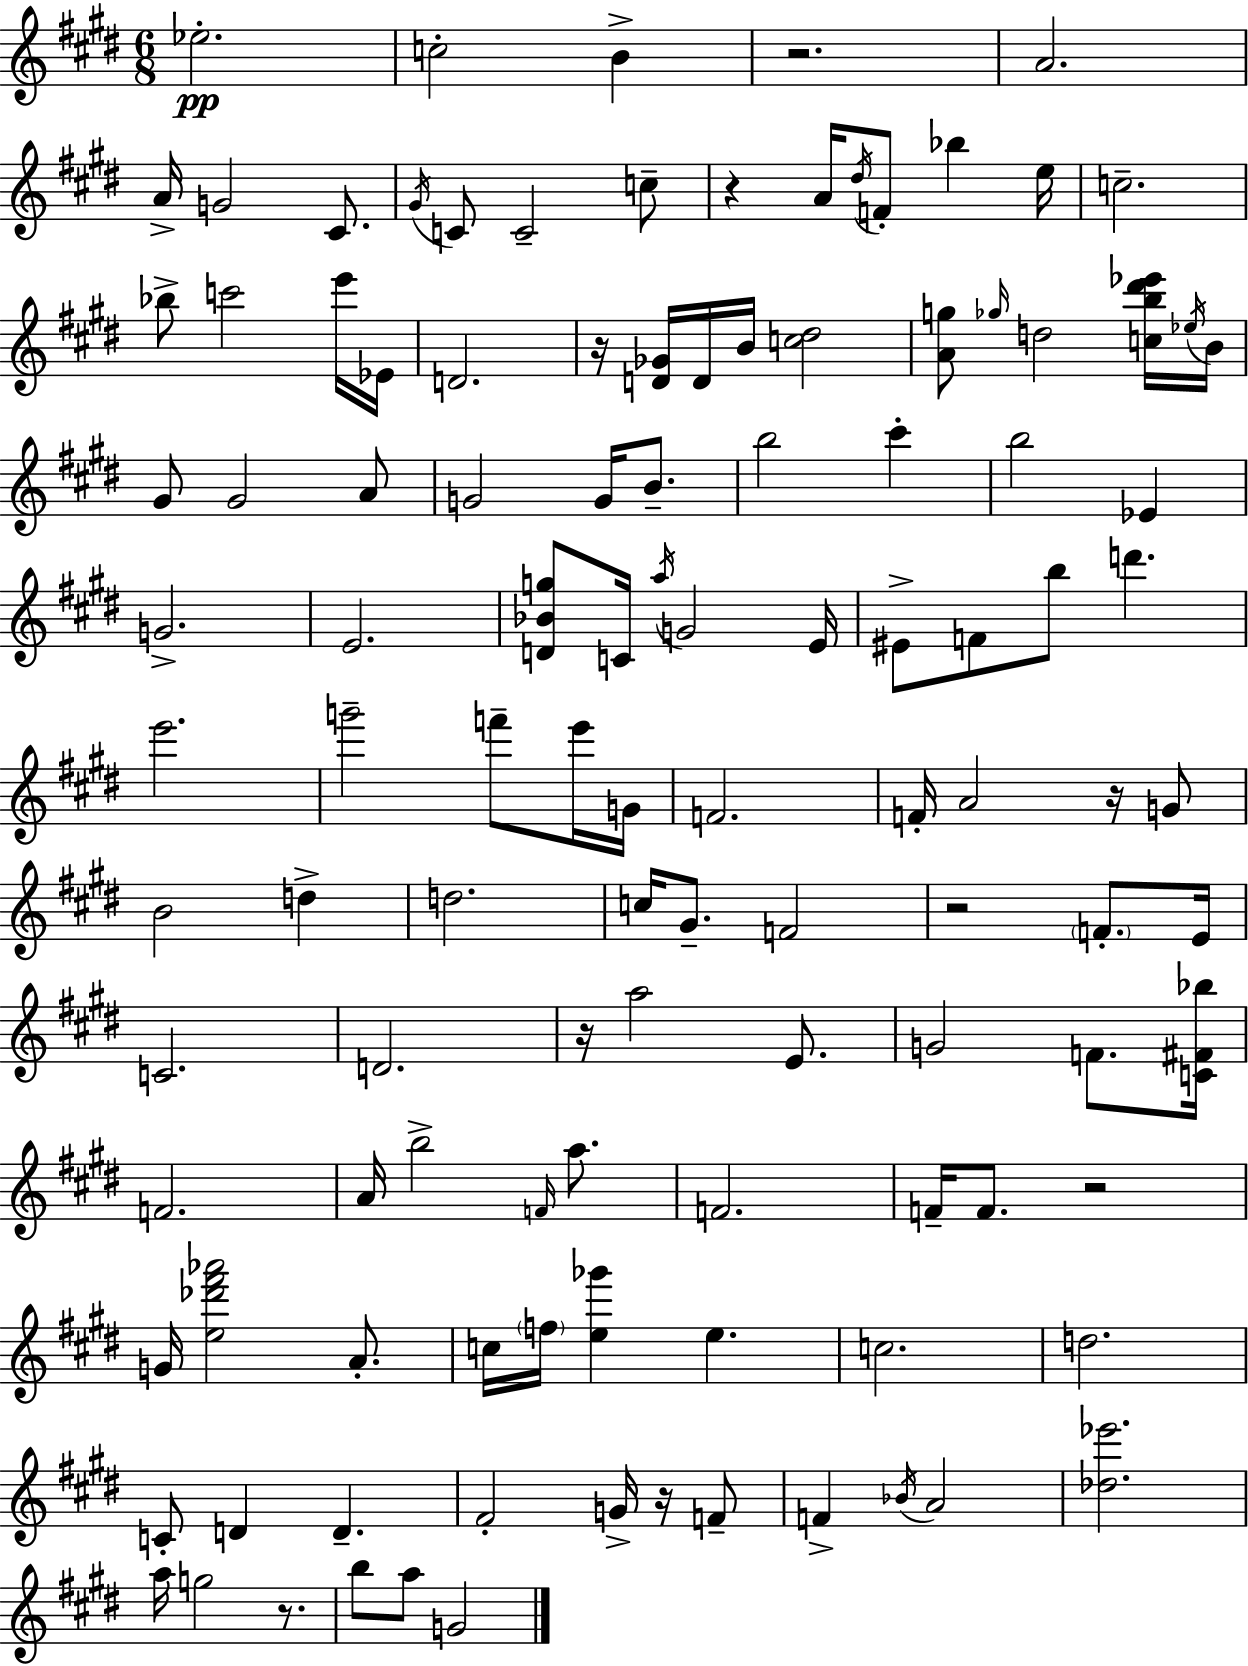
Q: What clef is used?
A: treble